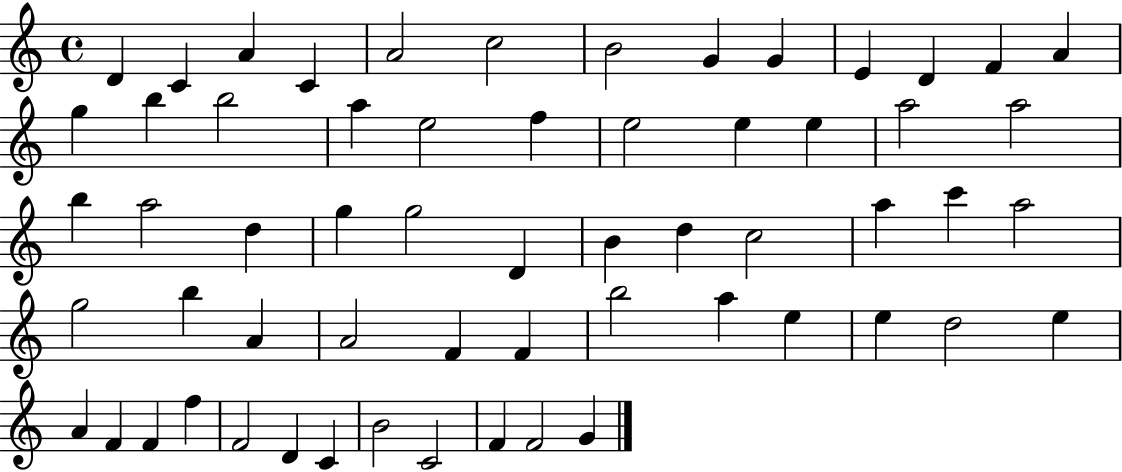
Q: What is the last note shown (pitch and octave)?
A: G4